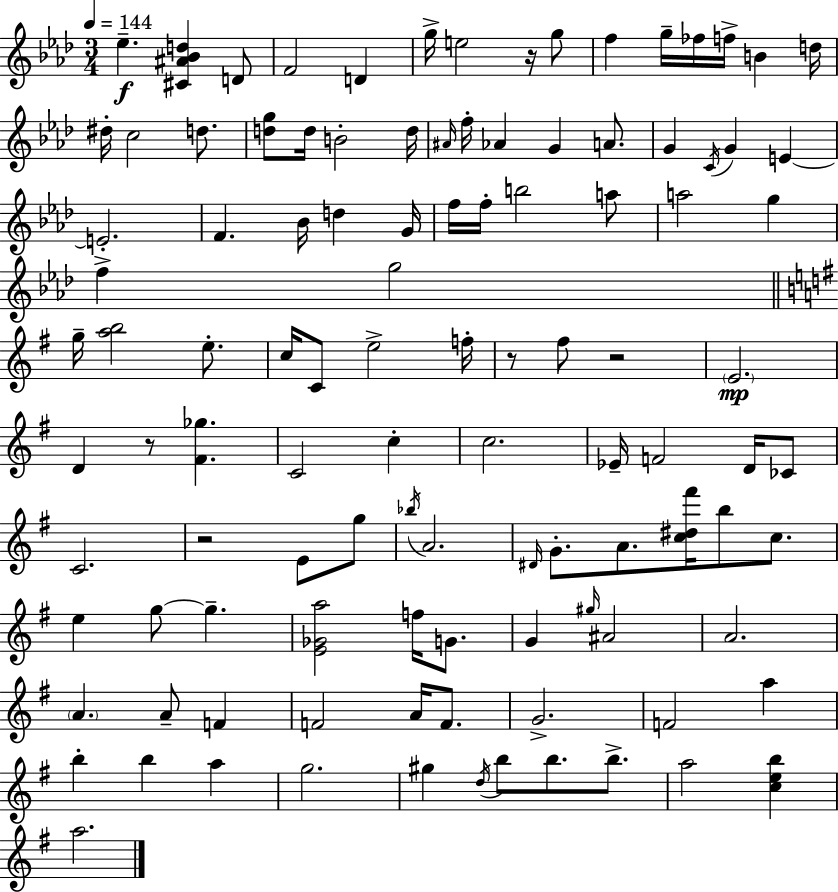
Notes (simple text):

Eb5/q. [C#4,A#4,Bb4,D5]/q D4/e F4/h D4/q G5/s E5/h R/s G5/e F5/q G5/s Fb5/s F5/s B4/q D5/s D#5/s C5/h D5/e. [D5,G5]/e D5/s B4/h D5/s {A#4/s} F5/s Ab4/q G4/q A4/e. G4/q {C4/s} G4/q E4/q E4/h. F4/q. Bb4/s D5/q G4/s F5/s F5/s B5/h A5/e A5/h G5/q F5/q G5/h G5/s [A5,B5]/h E5/e. C5/s C4/e E5/h F5/s R/e F#5/e R/h E4/h. D4/q R/e [F#4,Gb5]/q. C4/h C5/q C5/h. Eb4/s F4/h D4/s Cb4/e C4/h. R/h E4/e G5/e {Bb5/s} A4/h. {D#4/s} G4/e. A4/e. [C5,D#5,F#6]/s B5/e C5/e. E5/q G5/e G5/q. [E4,Gb4,A5]/h F5/s G4/e. G4/q {G#5/s} A#4/h A4/h. A4/q. A4/e F4/q F4/h A4/s F4/e. G4/h. F4/h A5/q B5/q B5/q A5/q G5/h. G#5/q {D5/s} B5/e B5/e. B5/e. A5/h [C5,E5,B5]/q A5/h.